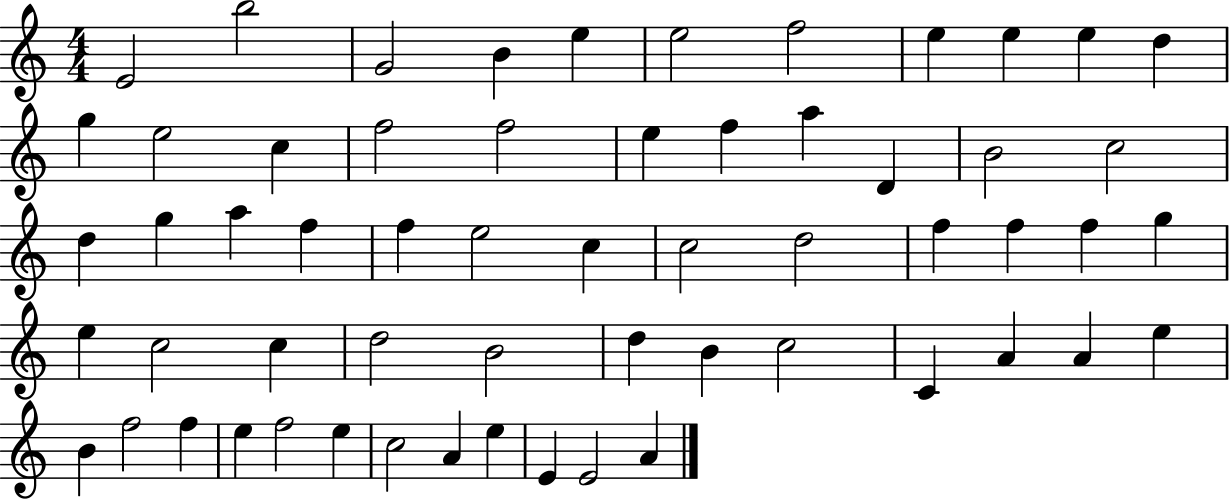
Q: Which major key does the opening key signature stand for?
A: C major